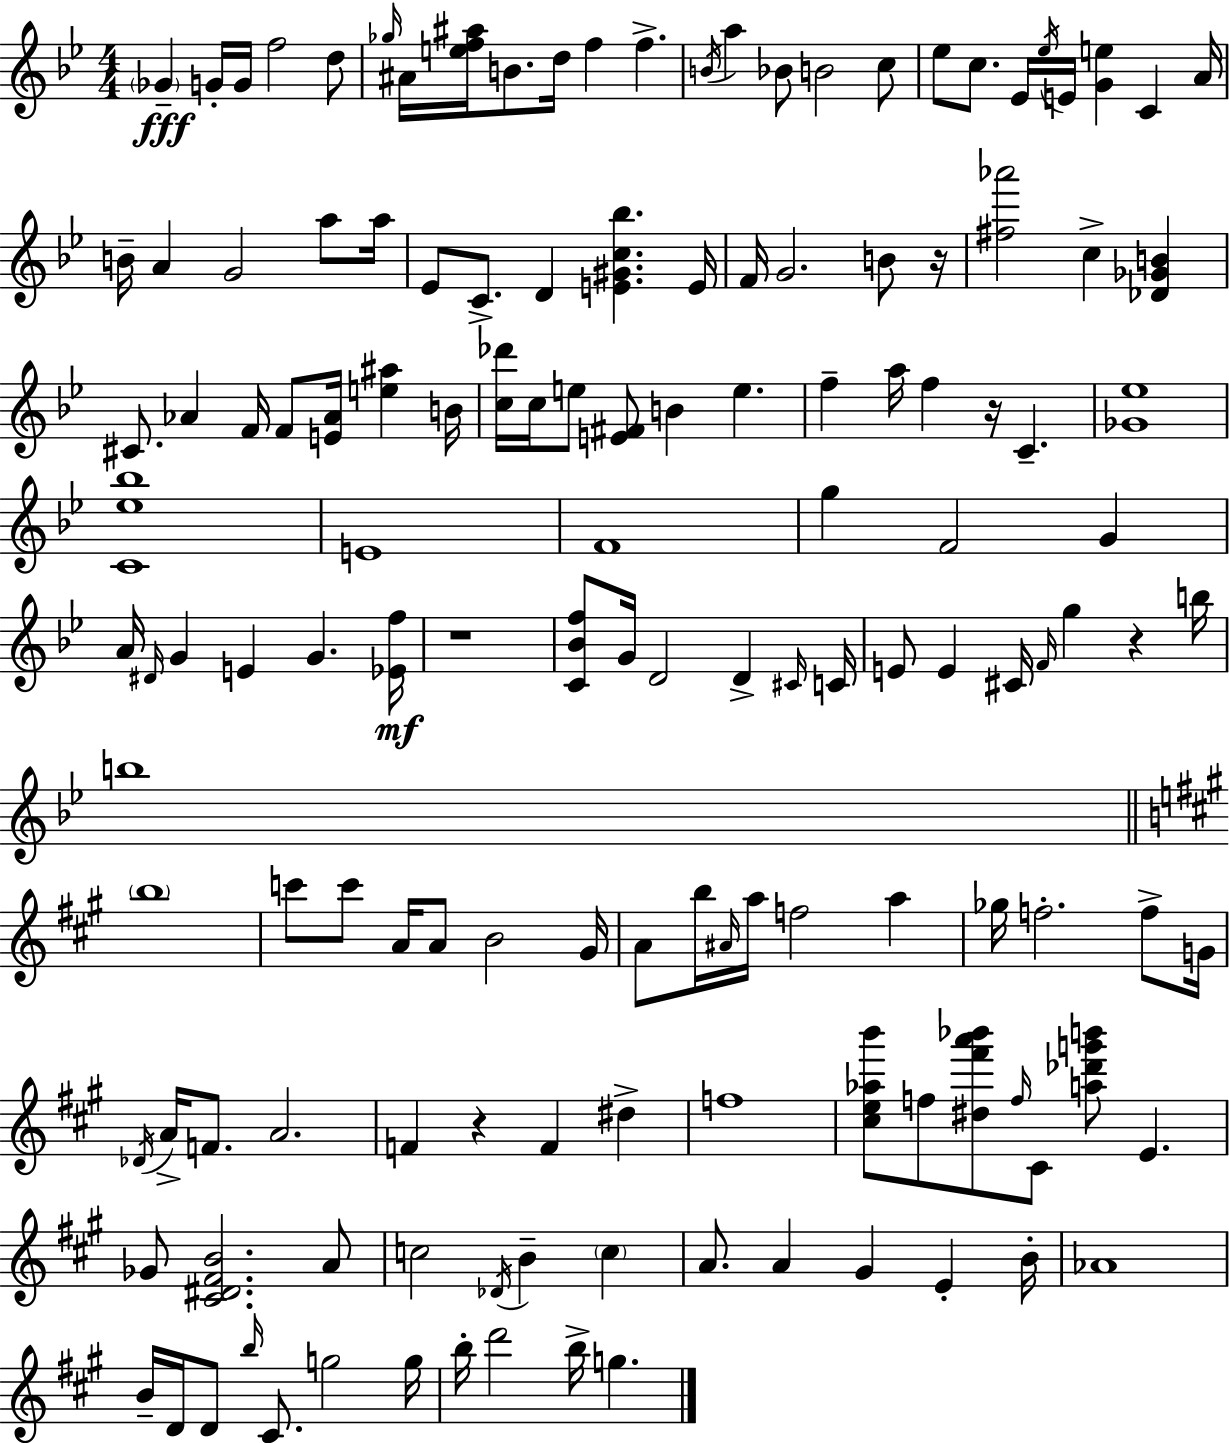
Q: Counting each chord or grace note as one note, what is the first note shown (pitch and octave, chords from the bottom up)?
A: Gb4